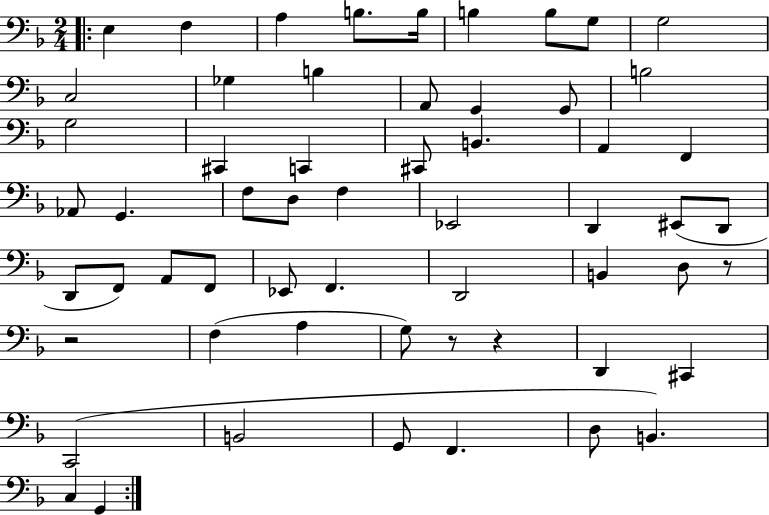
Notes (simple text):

E3/q F3/q A3/q B3/e. B3/s B3/q B3/e G3/e G3/h C3/h Gb3/q B3/q A2/e G2/q G2/e B3/h G3/h C#2/q C2/q C#2/e B2/q. A2/q F2/q Ab2/e G2/q. F3/e D3/e F3/q Eb2/h D2/q E#2/e D2/e D2/e F2/e A2/e F2/e Eb2/e F2/q. D2/h B2/q D3/e R/e R/h F3/q A3/q G3/e R/e R/q D2/q C#2/q C2/h B2/h G2/e F2/q. D3/e B2/q. C3/q G2/q